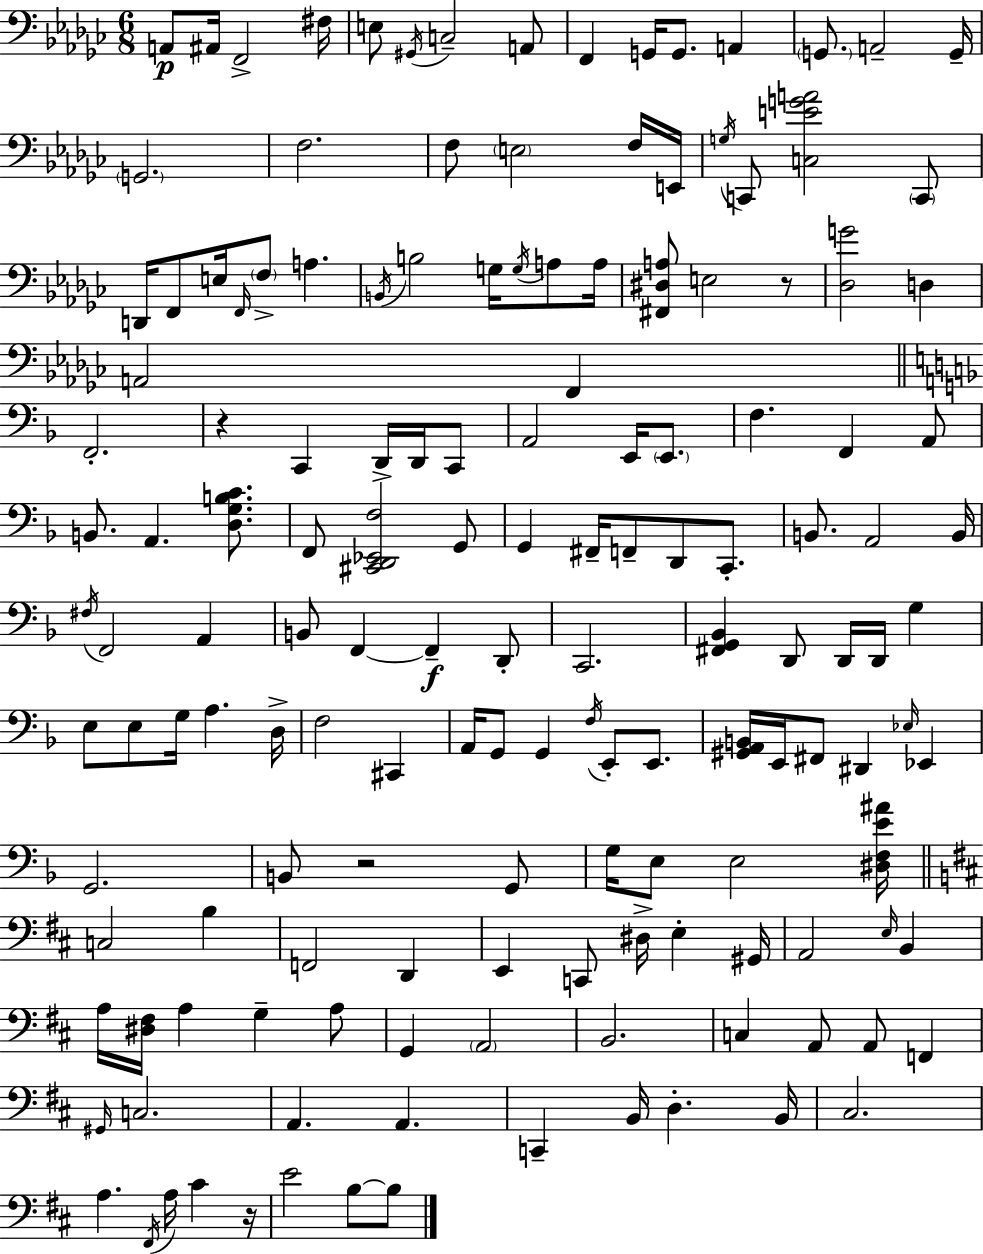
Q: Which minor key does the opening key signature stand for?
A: Eb minor